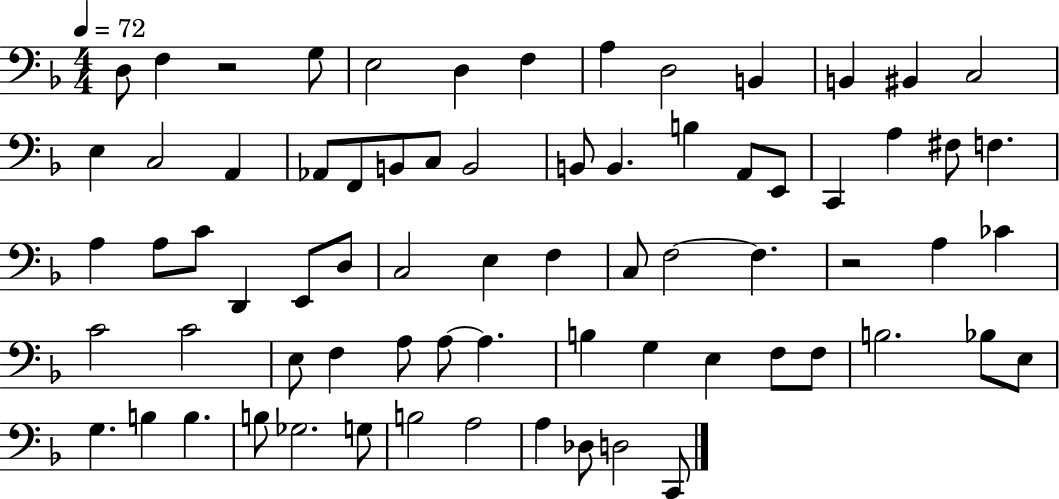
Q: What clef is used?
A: bass